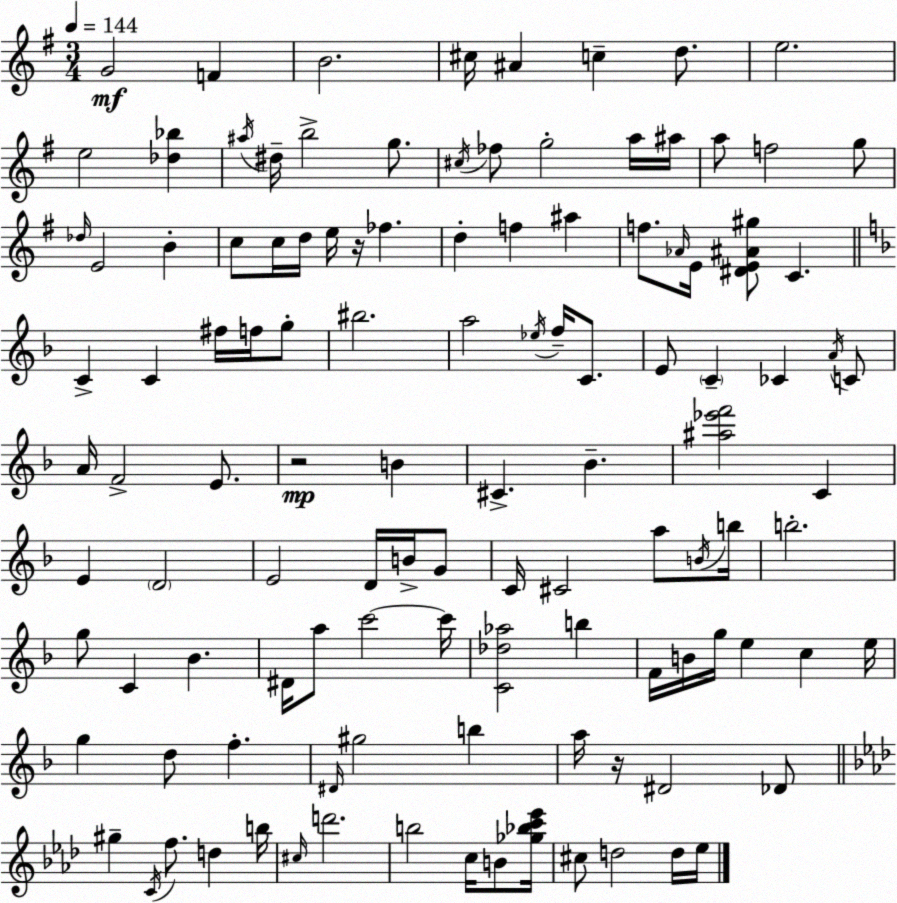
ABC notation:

X:1
T:
M:3/4
L:1/8
Q:1/4=144
K:Em
!mf!G4 =F2 | B6 | ^c/2 ^A2 !tenuto!=c2 d3/2 | e6 |
e4 [_d_b]2 | {/^a/2} !tenuto!^d/2 !accent!b4 g3/2 | {/^c/2} _f .g4 a/2 ^a/2 | a =f4 g |
{_d/2} E4 .B2 | c c/2 d/2 e/2 z/2 _f3 | .d2 =f2 ^a2 | =f3/2 {_A/2} E/2 [^DE^A^g] C3 ||
K:Dm
!accent!C2 C2 ^f/2 =f/2 .g | ^b6 | a4 {/_e/2} !tenuto!f/2 C3/2 | E !tenuto!C2 _C2 {/A/2} =C |
A/2 !accent!F4 E3/2 | !mp!z4 =B2 | !accent!^C3 !tenuto!B3 | [^a_e'f']4 C2 |
E2 D4 | E4 D/2 !accent!=B/2 G | C/2 ^C4 a {/=B/2} =b/2 | .=b6 |
g C2 B3 | ^D/2 a c'4- c'/2 | [C_d_a]4 =b2 | F/2 =B/2 g/2 e2 c2 e/2 |
g2 d .f3 | {^D/2} ^g4 =b2 | a/2 z/2 ^D4 _D ||
K:Fm
!tenuto!^g2 {/C/2} f3/2 =d2 =b/2 | {^c/2} =d'6 | =b4 c/2 =B [_g_bc'e']/2 | ^c =d4 =d/2 e/2 |]